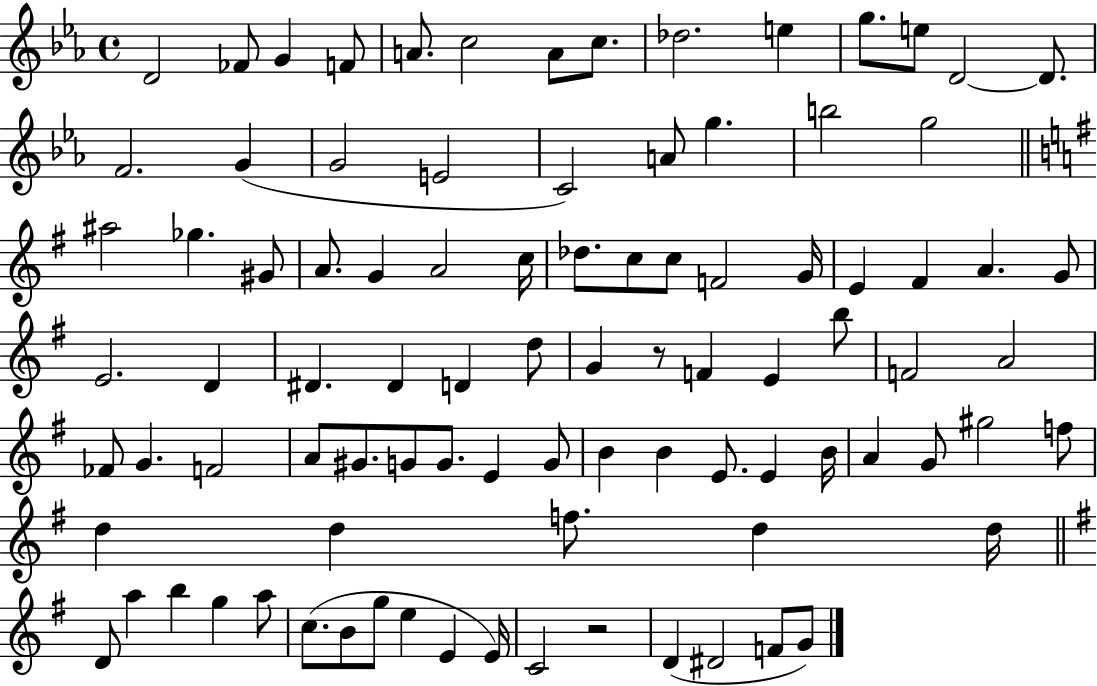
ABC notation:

X:1
T:
M:C
L:1/8
K:Eb
D4 _F G2 =F | =A3/2 c4 =A c3/2 | _d6 =e2 | g3/2 =e D4- D3/2 |
F6 (G2 | G4 =E4 | C4) =A g3 | =b4 g4 ||
K:G
^a4 _g3 ^G | A3/2 G2 A4 c/2 | _d3/2 c c =F4 G/2 | E2 F2 A3 G |
E6 D2 | ^D3 ^D2 =D2 =d | G2 z =F2 E2 b | =F4 A4 |
_F G3 =F4 | A ^G3/2 =G =G3/2 E2 =G | B2 B2 E3/2 E2 B/2 | A2 G ^g4 =f |
d2 d2 =f3/2 d2 d/2 ||
K:Em
D a2 b2 g2 a | (c3/2 B g e2 E2 E/2) | C4 z4 | (D2 ^D4 =F G) |]